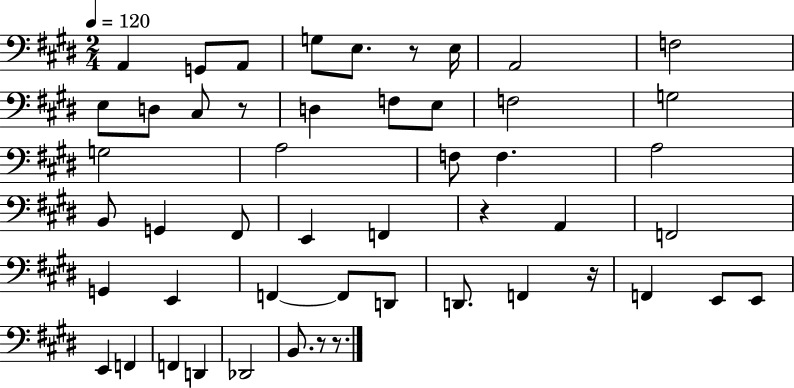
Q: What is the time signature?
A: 2/4